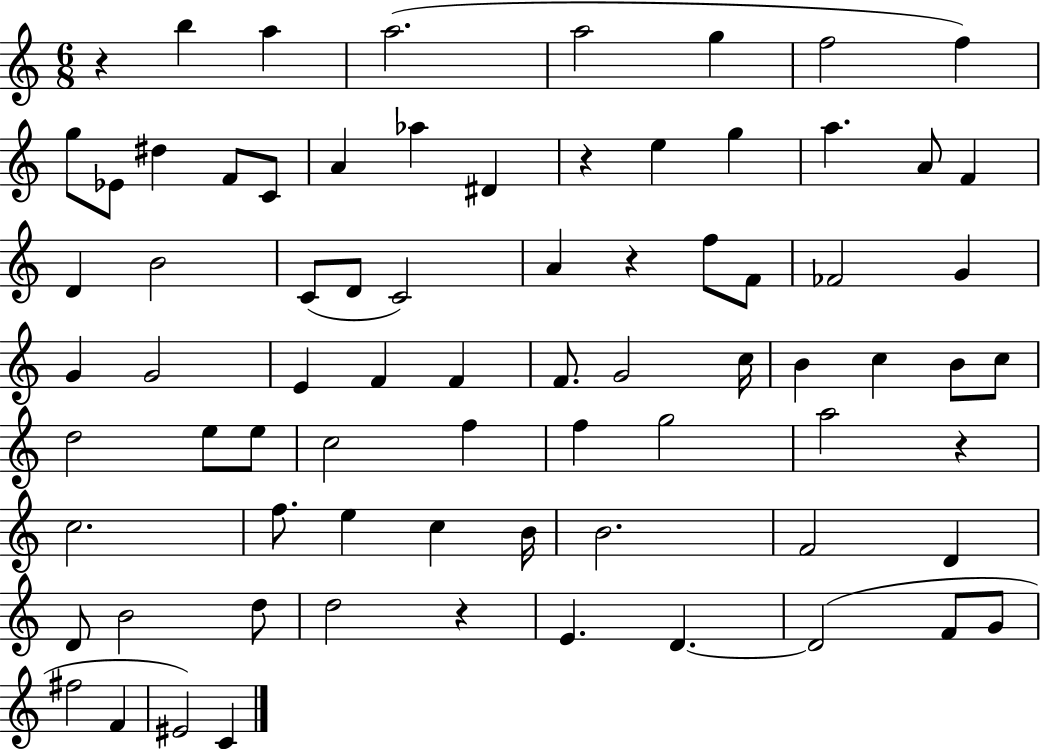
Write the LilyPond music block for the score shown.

{
  \clef treble
  \numericTimeSignature
  \time 6/8
  \key c \major
  r4 b''4 a''4 | a''2.( | a''2 g''4 | f''2 f''4) | \break g''8 ees'8 dis''4 f'8 c'8 | a'4 aes''4 dis'4 | r4 e''4 g''4 | a''4. a'8 f'4 | \break d'4 b'2 | c'8( d'8 c'2) | a'4 r4 f''8 f'8 | fes'2 g'4 | \break g'4 g'2 | e'4 f'4 f'4 | f'8. g'2 c''16 | b'4 c''4 b'8 c''8 | \break d''2 e''8 e''8 | c''2 f''4 | f''4 g''2 | a''2 r4 | \break c''2. | f''8. e''4 c''4 b'16 | b'2. | f'2 d'4 | \break d'8 b'2 d''8 | d''2 r4 | e'4. d'4.~ | d'2( f'8 g'8 | \break fis''2 f'4 | eis'2) c'4 | \bar "|."
}